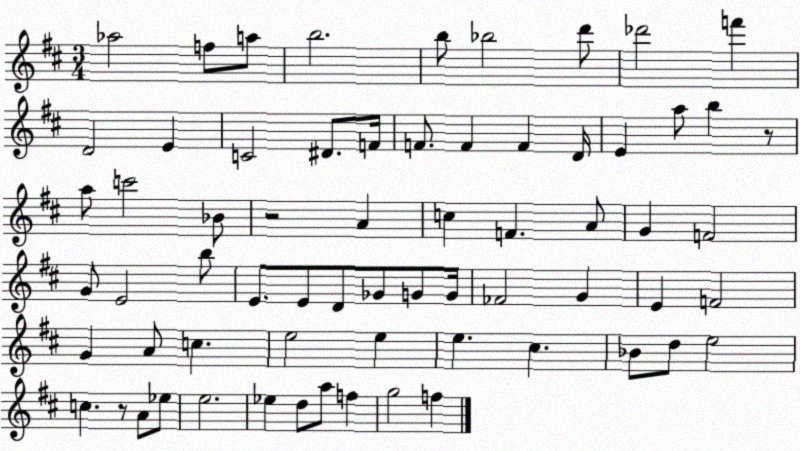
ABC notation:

X:1
T:
M:3/4
L:1/8
K:D
_a4 =f =a | b6 | b _b4 d' | _d'4 =f'2 |
D4 E2 | =C4 ^D3/2 =F/2 | =F3/2 =F2 =F2 D/2 | E2 a b2 z |
a =c'4 _B | z4 A2 | =c2 =F3 A | G2 =F4 |
G E4 b | E3/2 E D _G =G =G/2 | _F4 G2 | E2 =F4 |
G2 A =c3 | e4 e2 | e3 c3 | _B d e4 |
=c3 z A _e | e6 | _e2 d a =f2 | g4 =f2 |]